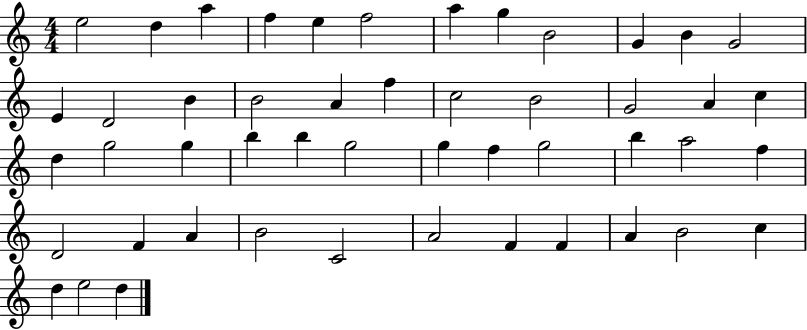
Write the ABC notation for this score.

X:1
T:
M:4/4
L:1/8
K:C
e4 d2 a2 | f2 e2 f4 | a2 g2 B4 | G2 B2 G4 |
E2 D4 B2 | B4 A2 f2 | c4 B4 | G4 A2 c2 |
d2 g4 g2 | b2 b2 g4 | g2 f2 g4 | b2 a4 f2 |
D4 F2 A2 | B4 C4 | A4 F2 F2 | A2 B4 c2 |
d2 e4 d2 |]